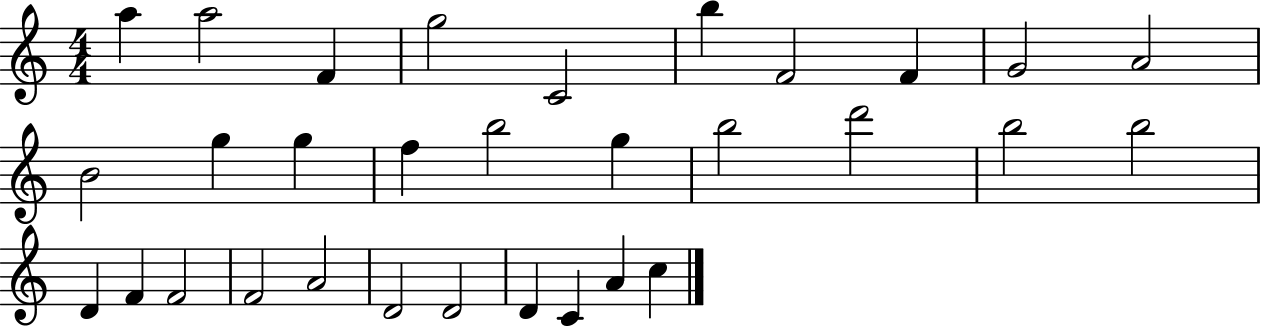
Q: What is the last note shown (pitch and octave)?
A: C5